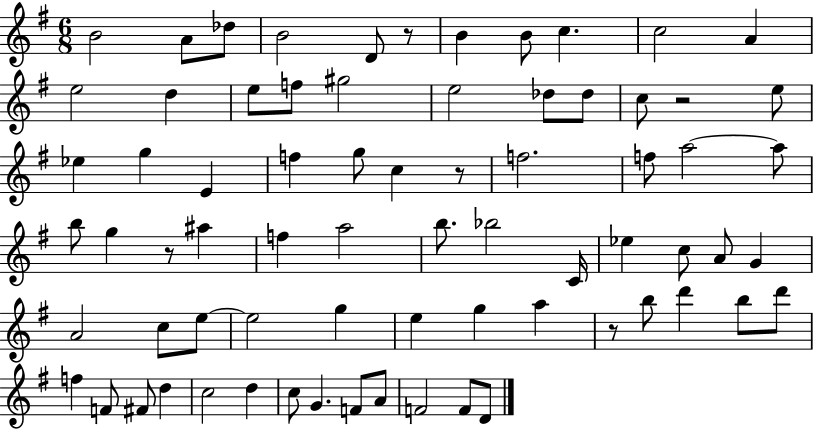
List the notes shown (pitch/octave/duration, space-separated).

B4/h A4/e Db5/e B4/h D4/e R/e B4/q B4/e C5/q. C5/h A4/q E5/h D5/q E5/e F5/e G#5/h E5/h Db5/e Db5/e C5/e R/h E5/e Eb5/q G5/q E4/q F5/q G5/e C5/q R/e F5/h. F5/e A5/h A5/e B5/e G5/q R/e A#5/q F5/q A5/h B5/e. Bb5/h C4/s Eb5/q C5/e A4/e G4/q A4/h C5/e E5/e E5/h G5/q E5/q G5/q A5/q R/e B5/e D6/q B5/e D6/e F5/q F4/e F#4/e D5/q C5/h D5/q C5/e G4/q. F4/e A4/e F4/h F4/e D4/e